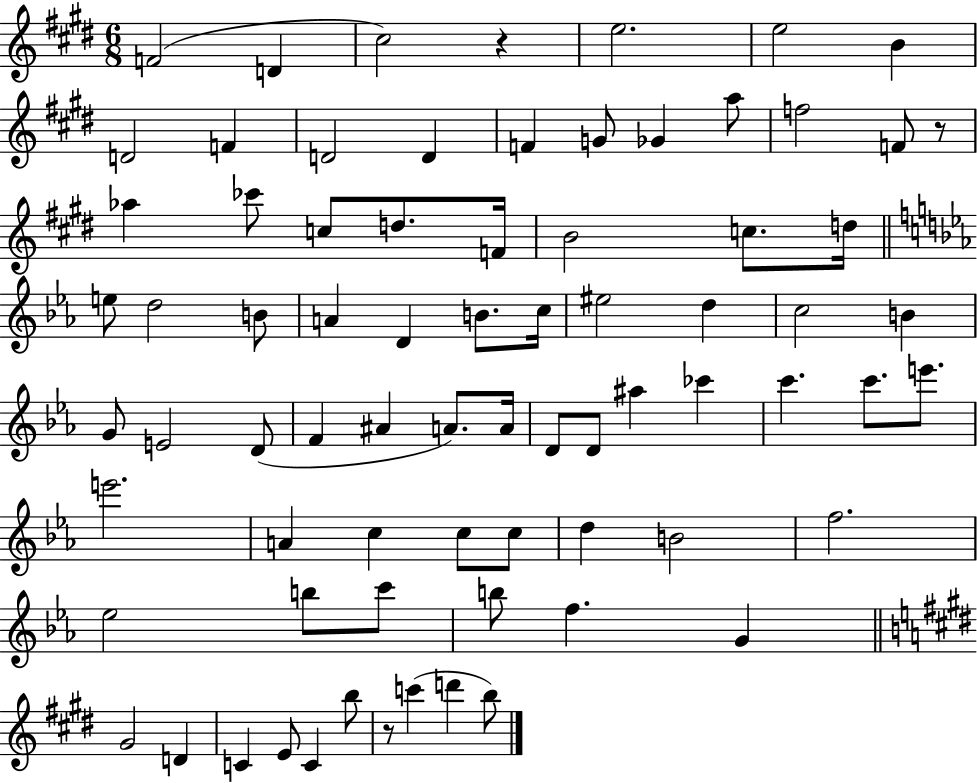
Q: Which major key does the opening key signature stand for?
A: E major